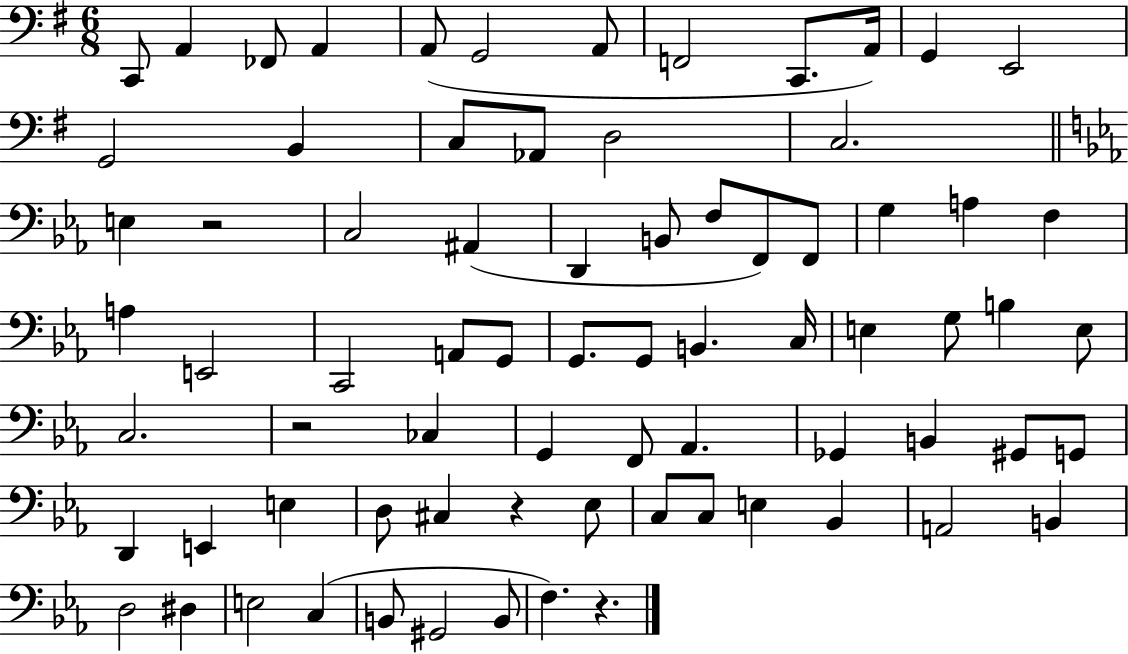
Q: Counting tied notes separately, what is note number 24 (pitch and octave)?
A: F3